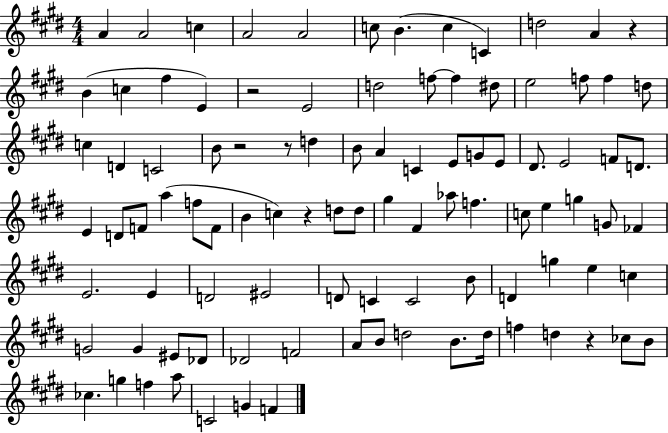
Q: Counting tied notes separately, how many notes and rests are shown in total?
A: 98